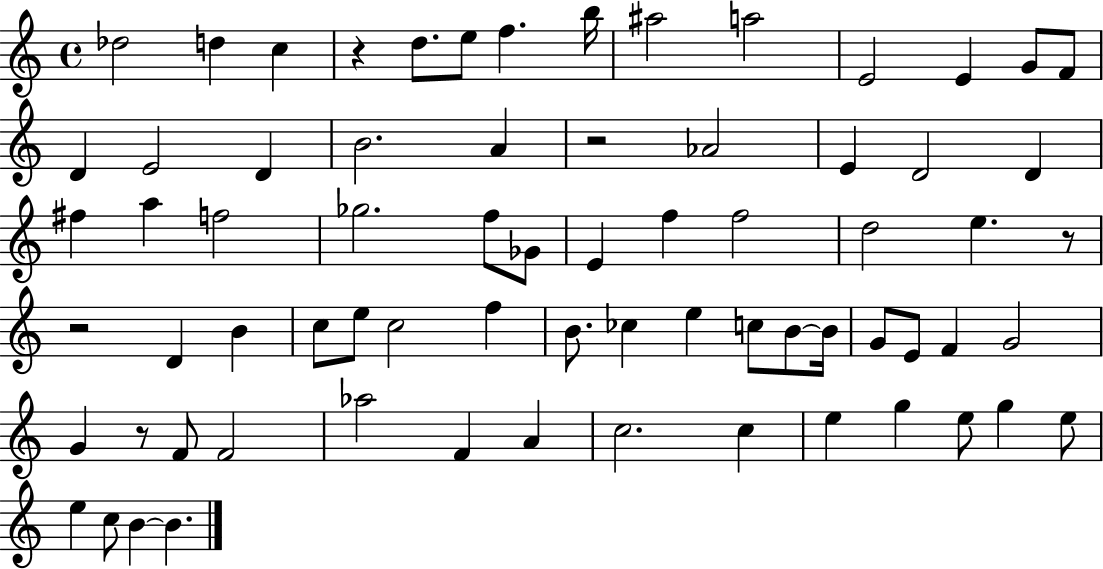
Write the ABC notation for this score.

X:1
T:
M:C
L:1/8
K:C
_d4 =d2 c2 | z2 d3/2 e f3 b/2 | ^a4 =a4 | E4 E2 G F |
D2 E4 D2 | B6 A2 | z4 _A4 | E2 D4 D2 |
^f2 a2 =f4 | _g6 f _G | E2 f2 f4 | d4 e3 z |
z4 D2 B2 | c e c4 f2 | B3/2 _c2 e2 =c B- B/2 | G E F2 G4 |
G2 z F F4 | _a4 F2 =A2 | c6 c2 | e2 g2 e g2 e |
e2 c B2- B3 |]